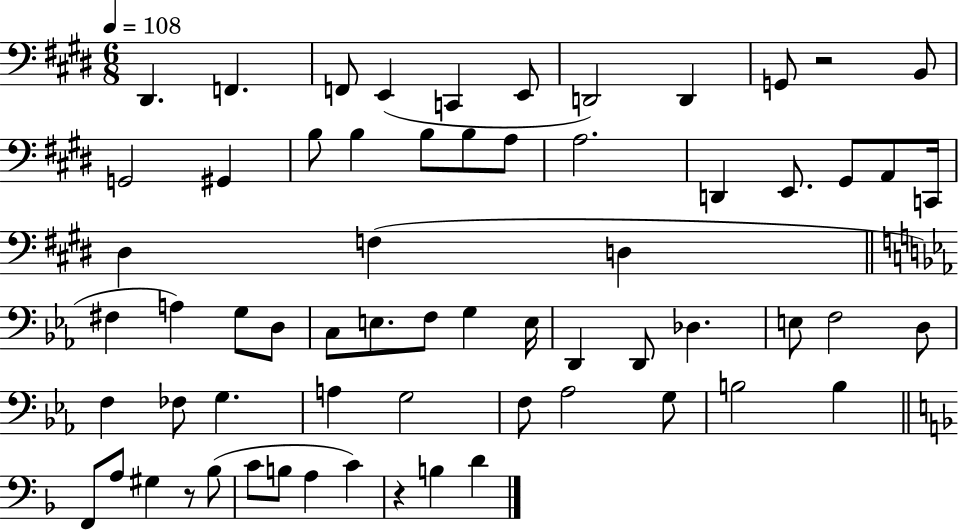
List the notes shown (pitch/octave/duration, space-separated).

D#2/q. F2/q. F2/e E2/q C2/q E2/e D2/h D2/q G2/e R/h B2/e G2/h G#2/q B3/e B3/q B3/e B3/e A3/e A3/h. D2/q E2/e. G#2/e A2/e C2/s D#3/q F3/q D3/q F#3/q A3/q G3/e D3/e C3/e E3/e. F3/e G3/q E3/s D2/q D2/e Db3/q. E3/e F3/h D3/e F3/q Fb3/e G3/q. A3/q G3/h F3/e Ab3/h G3/e B3/h B3/q F2/e A3/e G#3/q R/e Bb3/e C4/e B3/e A3/q C4/q R/q B3/q D4/q